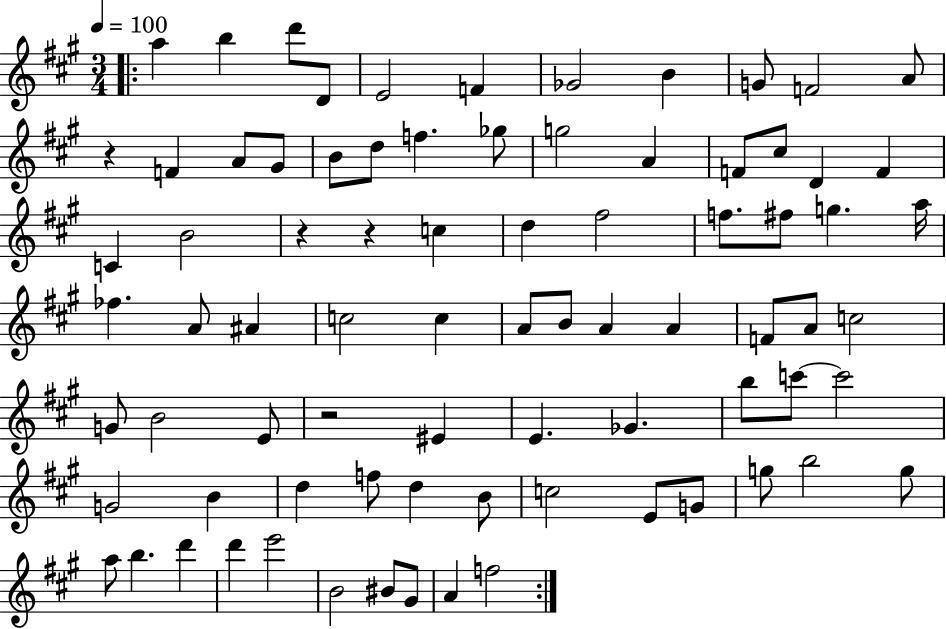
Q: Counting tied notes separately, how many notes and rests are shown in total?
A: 80